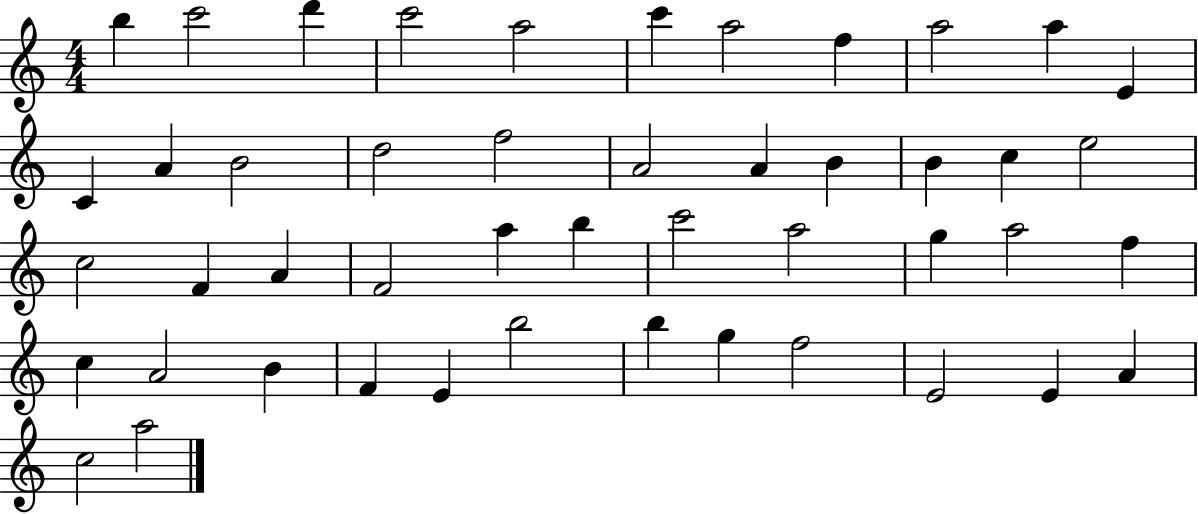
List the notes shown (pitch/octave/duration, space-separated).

B5/q C6/h D6/q C6/h A5/h C6/q A5/h F5/q A5/h A5/q E4/q C4/q A4/q B4/h D5/h F5/h A4/h A4/q B4/q B4/q C5/q E5/h C5/h F4/q A4/q F4/h A5/q B5/q C6/h A5/h G5/q A5/h F5/q C5/q A4/h B4/q F4/q E4/q B5/h B5/q G5/q F5/h E4/h E4/q A4/q C5/h A5/h